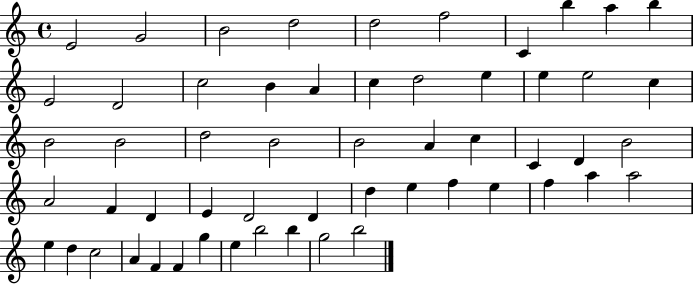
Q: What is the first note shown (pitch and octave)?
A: E4